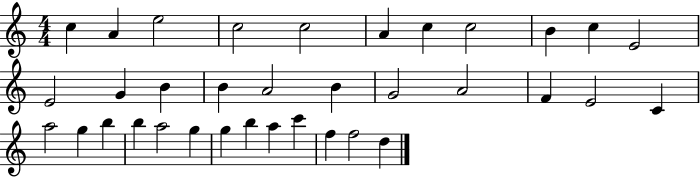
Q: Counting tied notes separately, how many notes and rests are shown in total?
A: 35